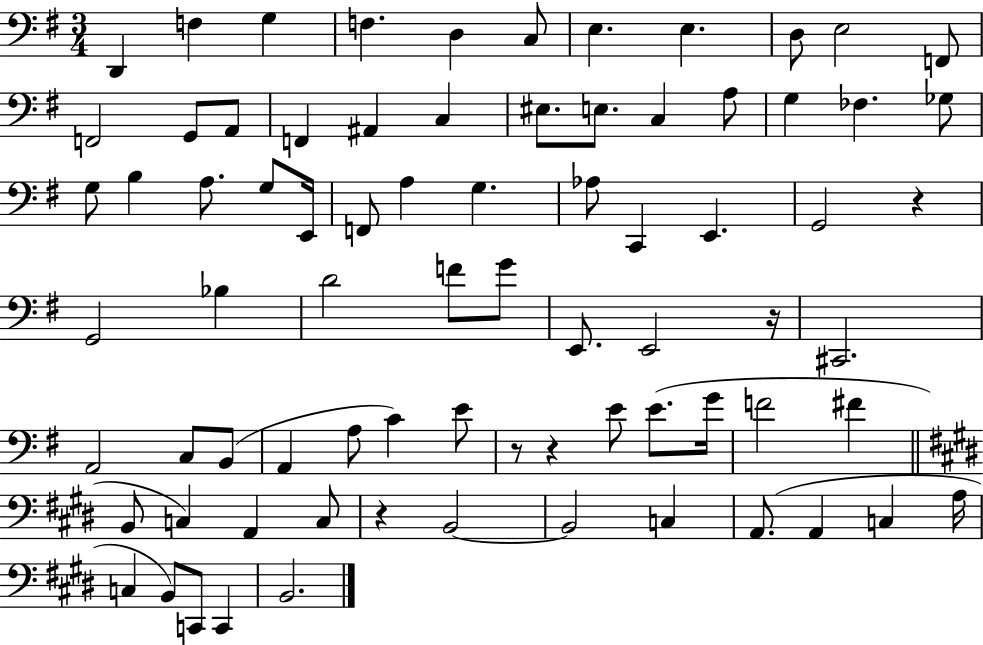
{
  \clef bass
  \numericTimeSignature
  \time 3/4
  \key g \major
  d,4 f4 g4 | f4. d4 c8 | e4. e4. | d8 e2 f,8 | \break f,2 g,8 a,8 | f,4 ais,4 c4 | eis8. e8. c4 a8 | g4 fes4. ges8 | \break g8 b4 a8. g8 e,16 | f,8 a4 g4. | aes8 c,4 e,4. | g,2 r4 | \break g,2 bes4 | d'2 f'8 g'8 | e,8. e,2 r16 | cis,2. | \break a,2 c8 b,8( | a,4 a8 c'4) e'8 | r8 r4 e'8 e'8.( g'16 | f'2 fis'4 | \break \bar "||" \break \key e \major b,8 c4) a,4 c8 | r4 b,2~ | b,2 c4 | a,8.( a,4 c4 a16 | \break c4 b,8) c,8 c,4 | b,2. | \bar "|."
}